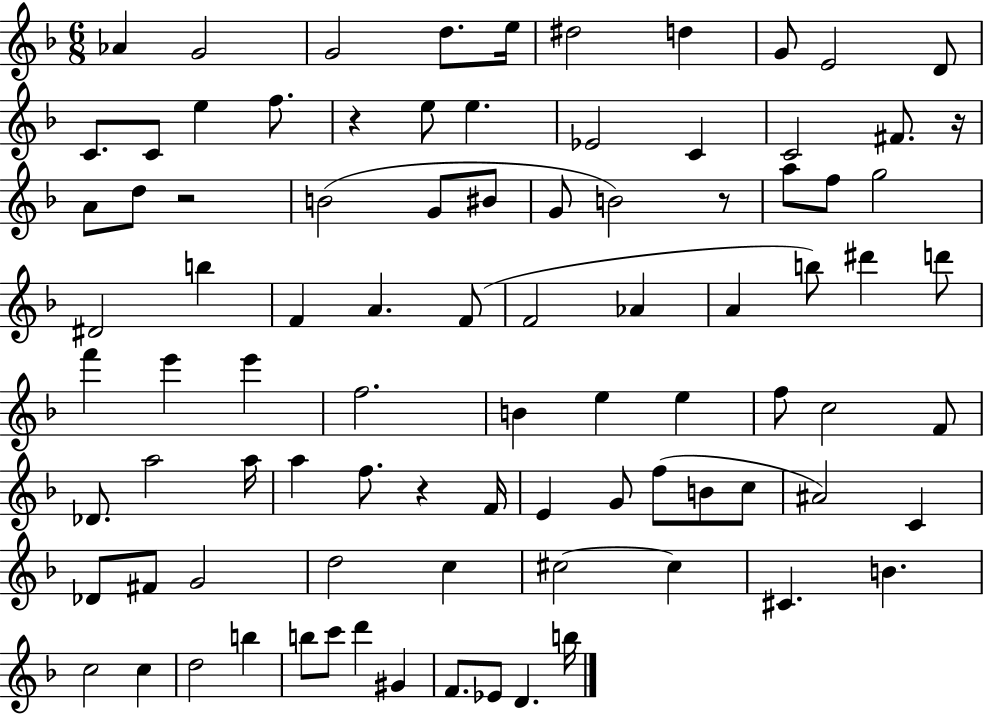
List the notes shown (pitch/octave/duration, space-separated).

Ab4/q G4/h G4/h D5/e. E5/s D#5/h D5/q G4/e E4/h D4/e C4/e. C4/e E5/q F5/e. R/q E5/e E5/q. Eb4/h C4/q C4/h F#4/e. R/s A4/e D5/e R/h B4/h G4/e B#4/e G4/e B4/h R/e A5/e F5/e G5/h D#4/h B5/q F4/q A4/q. F4/e F4/h Ab4/q A4/q B5/e D#6/q D6/e F6/q E6/q E6/q F5/h. B4/q E5/q E5/q F5/e C5/h F4/e Db4/e. A5/h A5/s A5/q F5/e. R/q F4/s E4/q G4/e F5/e B4/e C5/e A#4/h C4/q Db4/e F#4/e G4/h D5/h C5/q C#5/h C#5/q C#4/q. B4/q. C5/h C5/q D5/h B5/q B5/e C6/e D6/q G#4/q F4/e. Eb4/e D4/q. B5/s